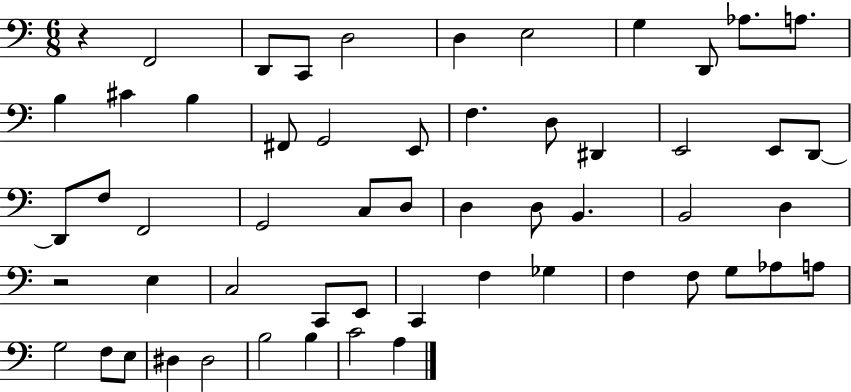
{
  \clef bass
  \numericTimeSignature
  \time 6/8
  \key c \major
  r4 f,2 | d,8 c,8 d2 | d4 e2 | g4 d,8 aes8. a8. | \break b4 cis'4 b4 | fis,8 g,2 e,8 | f4. d8 dis,4 | e,2 e,8 d,8~ | \break d,8 f8 f,2 | g,2 c8 d8 | d4 d8 b,4. | b,2 d4 | \break r2 e4 | c2 c,8 e,8 | c,4 f4 ges4 | f4 f8 g8 aes8 a8 | \break g2 f8 e8 | dis4 dis2 | b2 b4 | c'2 a4 | \break \bar "|."
}